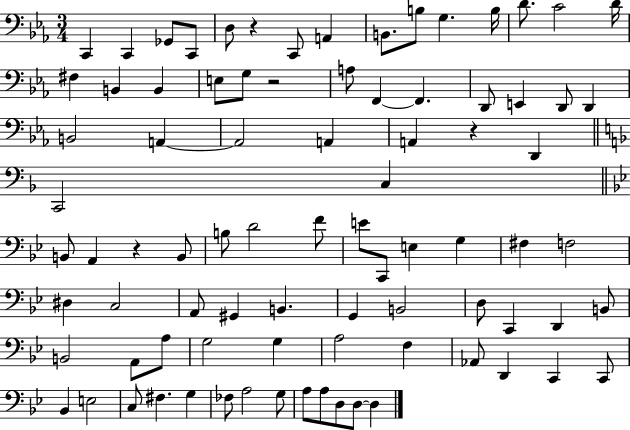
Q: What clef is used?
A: bass